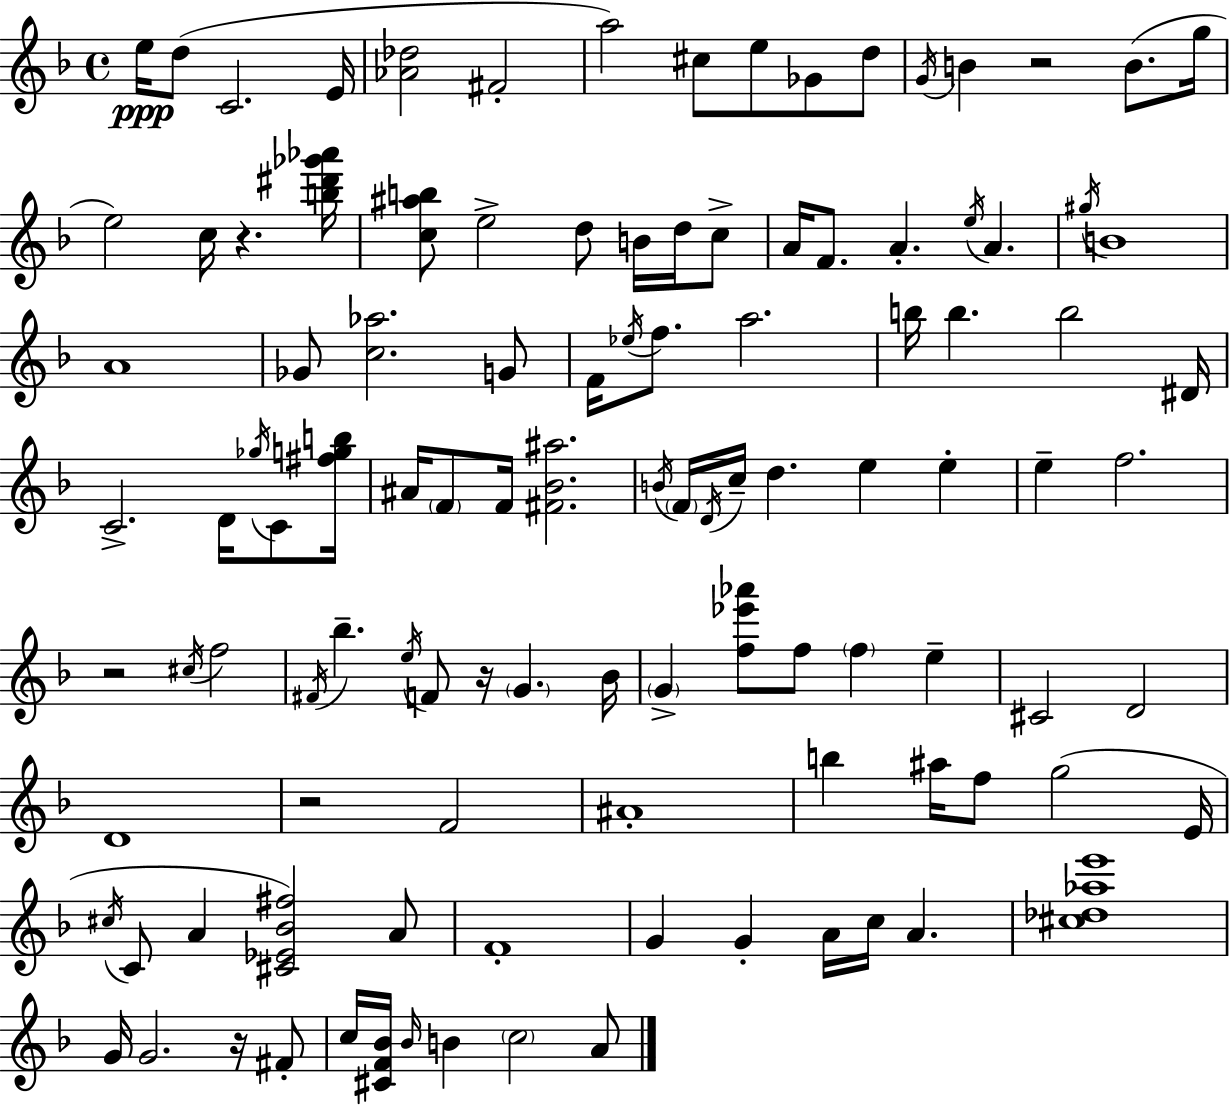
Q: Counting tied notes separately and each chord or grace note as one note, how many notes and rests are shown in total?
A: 111